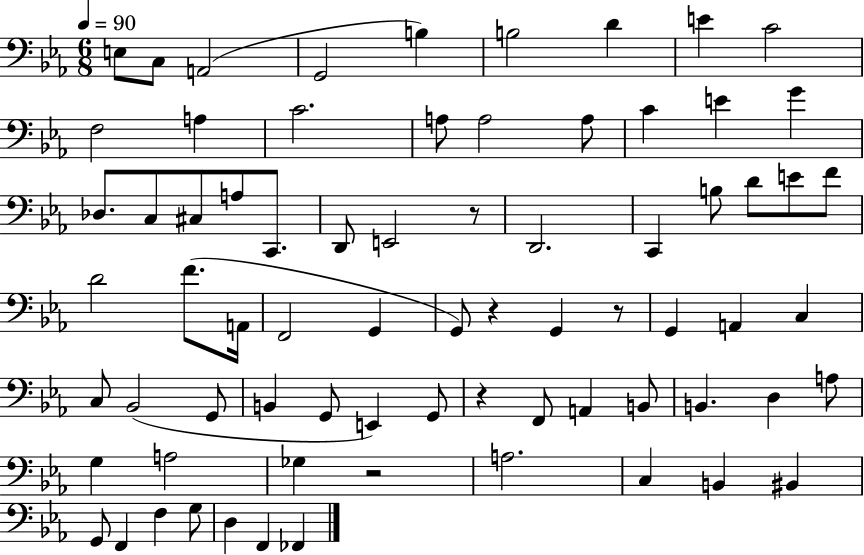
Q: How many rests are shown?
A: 5